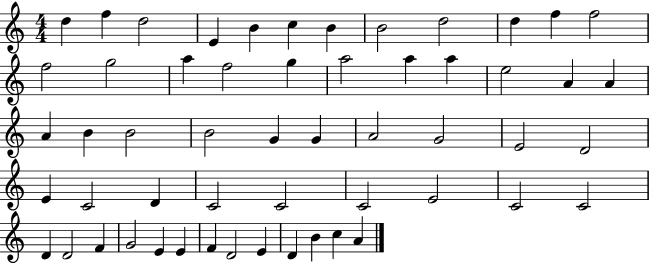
D5/q F5/q D5/h E4/q B4/q C5/q B4/q B4/h D5/h D5/q F5/q F5/h F5/h G5/h A5/q F5/h G5/q A5/h A5/q A5/q E5/h A4/q A4/q A4/q B4/q B4/h B4/h G4/q G4/q A4/h G4/h E4/h D4/h E4/q C4/h D4/q C4/h C4/h C4/h E4/h C4/h C4/h D4/q D4/h F4/q G4/h E4/q E4/q F4/q D4/h E4/q D4/q B4/q C5/q A4/q